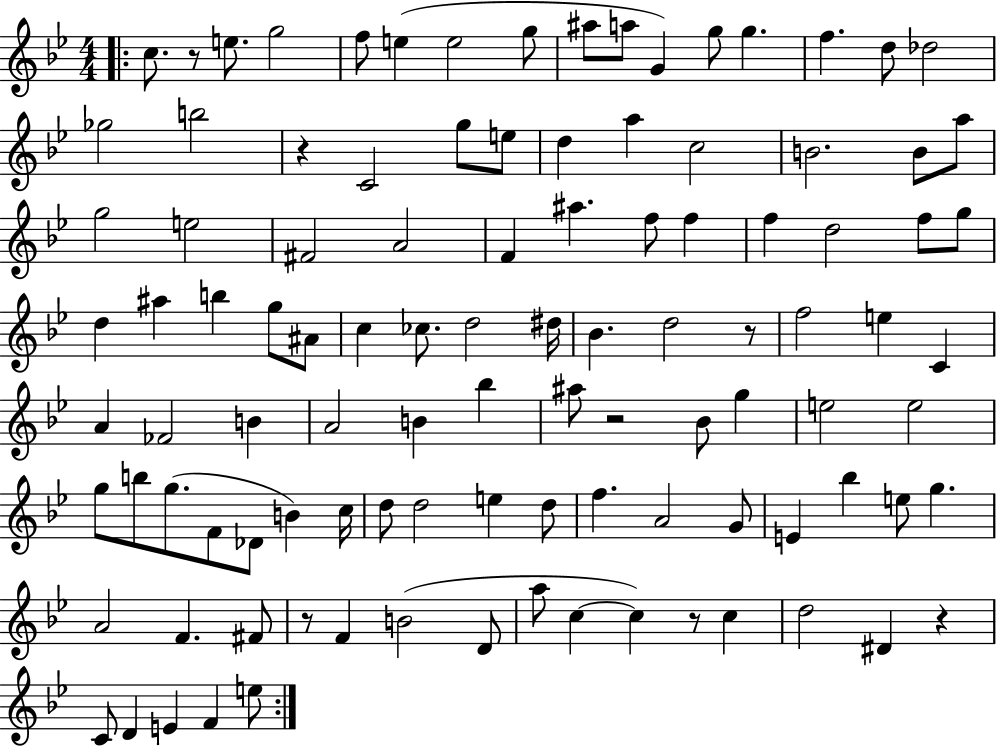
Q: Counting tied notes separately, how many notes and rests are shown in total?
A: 105